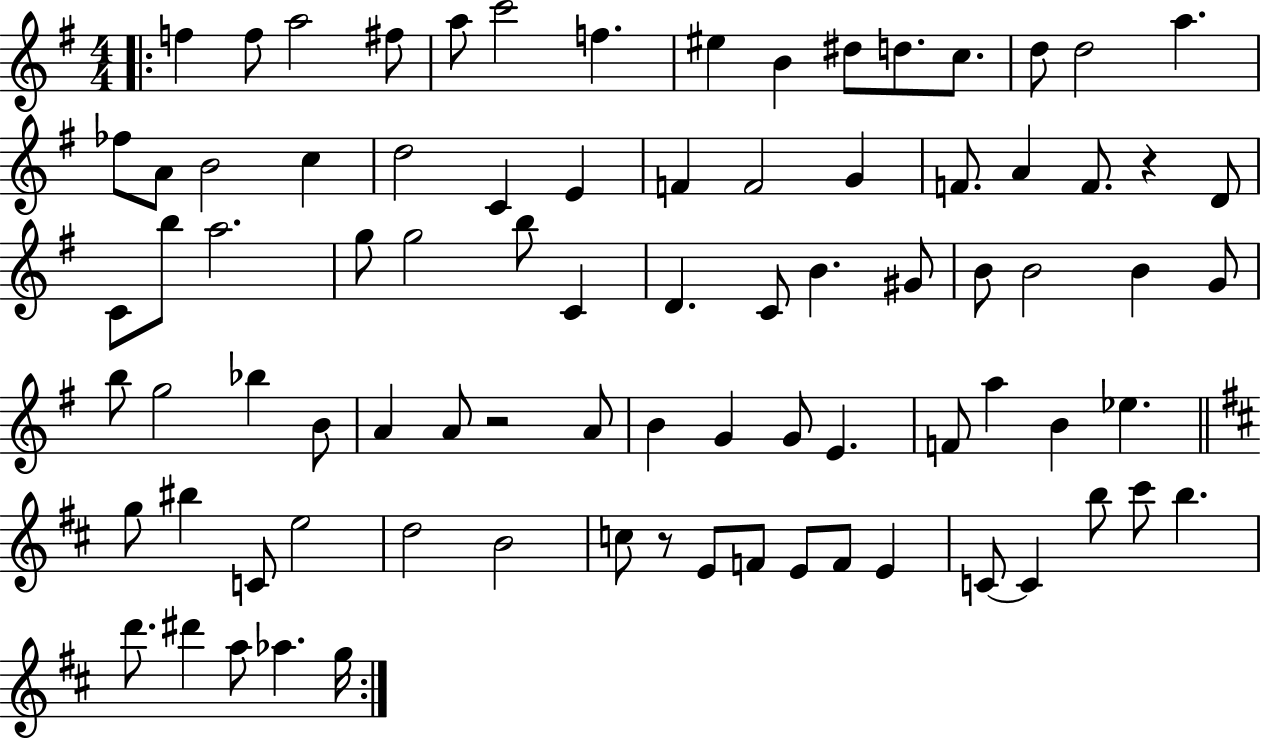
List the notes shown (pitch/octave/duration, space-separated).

F5/q F5/e A5/h F#5/e A5/e C6/h F5/q. E#5/q B4/q D#5/e D5/e. C5/e. D5/e D5/h A5/q. Fb5/e A4/e B4/h C5/q D5/h C4/q E4/q F4/q F4/h G4/q F4/e. A4/q F4/e. R/q D4/e C4/e B5/e A5/h. G5/e G5/h B5/e C4/q D4/q. C4/e B4/q. G#4/e B4/e B4/h B4/q G4/e B5/e G5/h Bb5/q B4/e A4/q A4/e R/h A4/e B4/q G4/q G4/e E4/q. F4/e A5/q B4/q Eb5/q. G5/e B#5/q C4/e E5/h D5/h B4/h C5/e R/e E4/e F4/e E4/e F4/e E4/q C4/e C4/q B5/e C#6/e B5/q. D6/e. D#6/q A5/e Ab5/q. G5/s